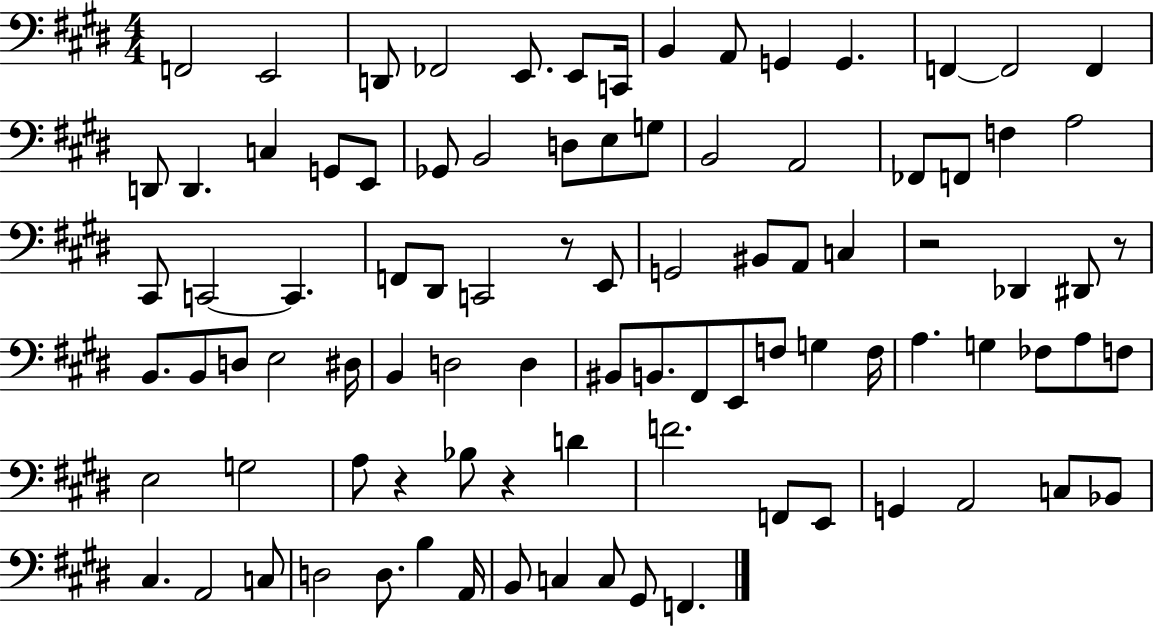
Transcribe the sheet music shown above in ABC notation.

X:1
T:
M:4/4
L:1/8
K:E clef=bass
=F,,4 E,,4 | =D,, _F,,4 E,,3/2 E,, =C,,/2 | B,,2 A,, =G,,2 =G,,3 | =F,,2- =F,,4 =F,,2 |
=D,, =D,,3 =C,2 =G,, E,, | _G,, B,,4 =D, E, =G, | B,,4 A,,4 | _F,, =F,, =F,2 A,4 |
C,, =C,,4- =C,,3 | =F,, D,, =C,,4 z E,, | =G,,4 ^B,, A,, =C,2 | z4 _D,,2 ^D,, z |
B,,3/2 B,, =D, E,4 ^D,/2 | B,,2 =D,4 =D,2 | ^B,, =B,,3/2 F,, E,, =F, =G,2 =F,/2 | A,3 =G,2 _F, A, =F, |
E,4 =G,4 | A, z2 _B, z2 =D2 | =F6 =F,, E,, | =G,,2 A,,4 =C, _B,, |
C,3 A,,4 =C, | =D,4 =D,3/2 B,2 A,,/2 | B,, =C,2 =C, G,, =F,,3 |]